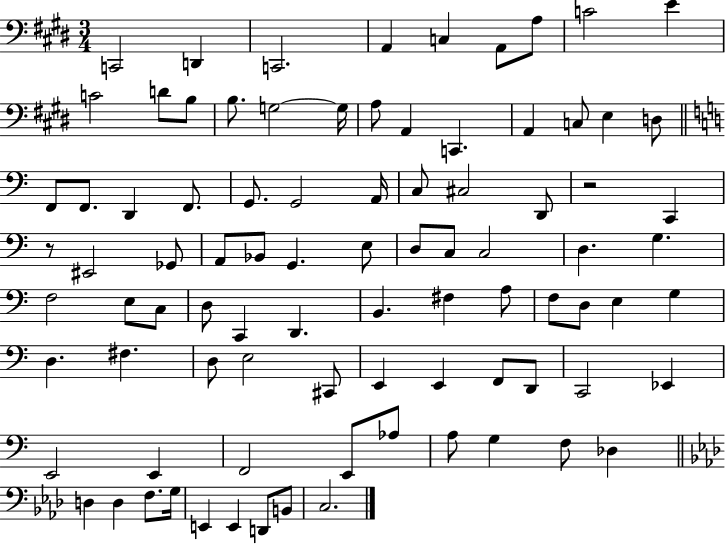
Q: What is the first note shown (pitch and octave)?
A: C2